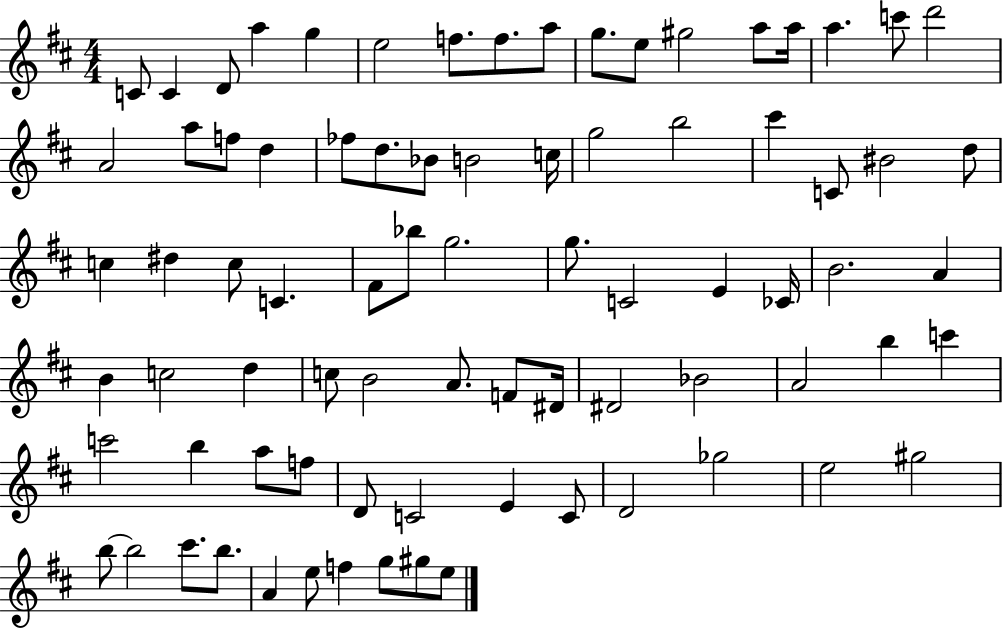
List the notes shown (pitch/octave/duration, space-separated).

C4/e C4/q D4/e A5/q G5/q E5/h F5/e. F5/e. A5/e G5/e. E5/e G#5/h A5/e A5/s A5/q. C6/e D6/h A4/h A5/e F5/e D5/q Fb5/e D5/e. Bb4/e B4/h C5/s G5/h B5/h C#6/q C4/e B#4/h D5/e C5/q D#5/q C5/e C4/q. F#4/e Bb5/e G5/h. G5/e. C4/h E4/q Cb4/s B4/h. A4/q B4/q C5/h D5/q C5/e B4/h A4/e. F4/e D#4/s D#4/h Bb4/h A4/h B5/q C6/q C6/h B5/q A5/e F5/e D4/e C4/h E4/q C4/e D4/h Gb5/h E5/h G#5/h B5/e B5/h C#6/e. B5/e. A4/q E5/e F5/q G5/e G#5/e E5/e